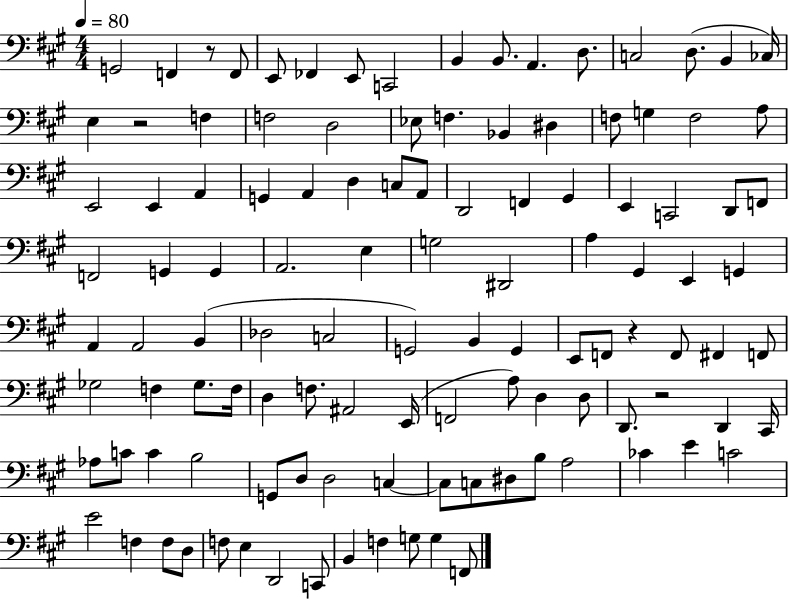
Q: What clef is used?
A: bass